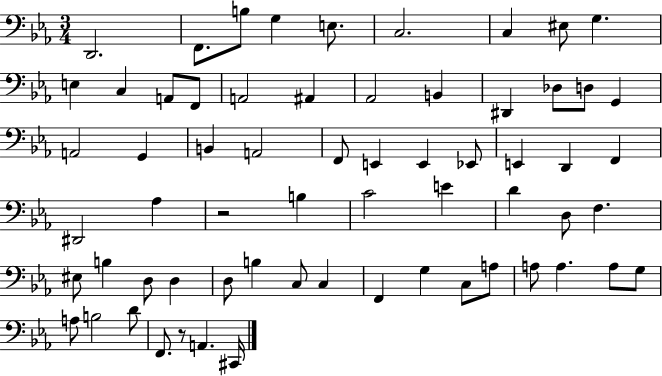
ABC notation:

X:1
T:
M:3/4
L:1/8
K:Eb clef=bass
D,,6 | F,,3/2 =B, G,2 =E,3/2 | C,6 | C,2 ^E, G,3 |
=E,2 C,2 =A,, F,, | =A,,4 ^A,,2 | A,,4 =B,,2 | ^D,,2 _D, =D, G,,2 |
=A,,4 G,,2 | =B,,2 =A,,4 | F,, =E,,2 =E,,2 _E,, | =E,,2 D,,2 F,,2 |
^D,,4 A,2 | z4 =B,2 | C4 =E2 | D2 D, F,3 |
^E, =B,2 D, D,2 | D, =B,2 C, C,2 | F,,2 G,2 C, =A, | =A, =A,3 =A, G, |
=A, =B,4 D | F,,3/2 z =A,,3 ^C,,/2 |]